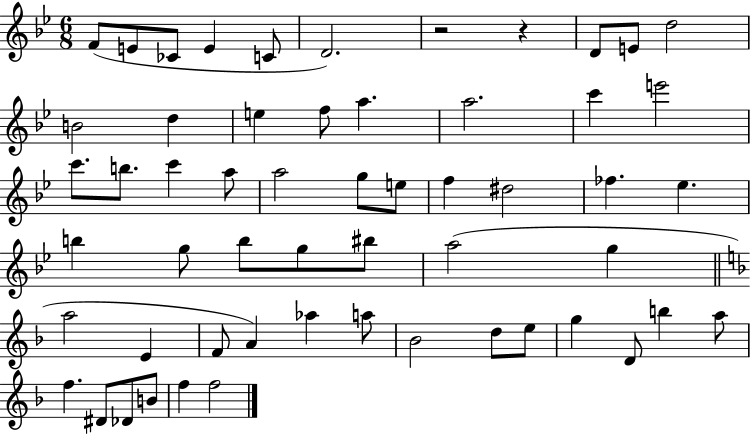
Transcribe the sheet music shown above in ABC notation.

X:1
T:
M:6/8
L:1/8
K:Bb
(F =E _C =E2 =C | D6) | z4 z2 | D =E d4 |
=B4 d2 | =e2 f a3 | a6 | c'2 =e'4 |
c'3/2 =b3/2 c'2 a | a4 g =e | f2 ^d4 | _f3 e3 |
=b2 g =b g ^b | (a4 g2 ||
K:Dm
a4 E2 | F A2) _a2 =a | B4 d e | g2 D =b2 a |
f3 ^D _D =B | f2 f4 |]